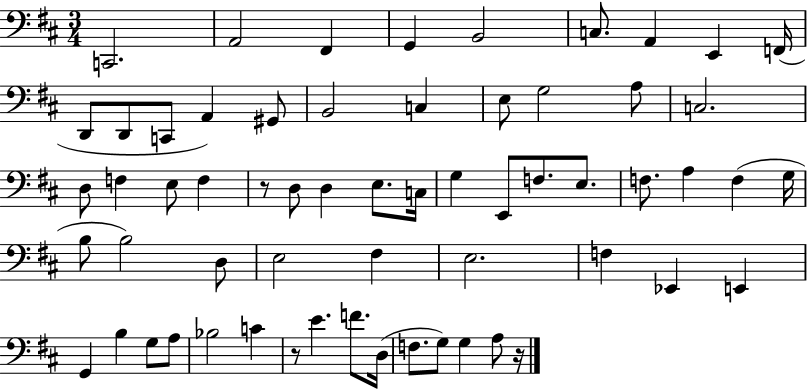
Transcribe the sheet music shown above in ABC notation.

X:1
T:
M:3/4
L:1/8
K:D clef=bass
=C,,6 | A,,4 F,,2 | G,,2 B,,4 | =C,3/2 A,,2 E,,2 (=F,,/2 |
D,, D,, =C,, A,,2) ^G,, | B,,4 =C,2 | E, G,4 A, | =C,6 |
D, =F,2 E, =F,2 | z D, D,2 E,3/2 =C,/2 | G,2 E,, =F,3/2 E,3/2 | =F,3/2 A,2 (=F,2 G,/2 |
B, B,4) D, | E,4 F,2 | E,6 | =F,2 _E,,2 =E,,2 |
G,,2 B,2 G, A, | _B,4 =C2 | z E3 =F3/2 (D,/2 | =F,3/2 G,) G,2 A, z/2 |]